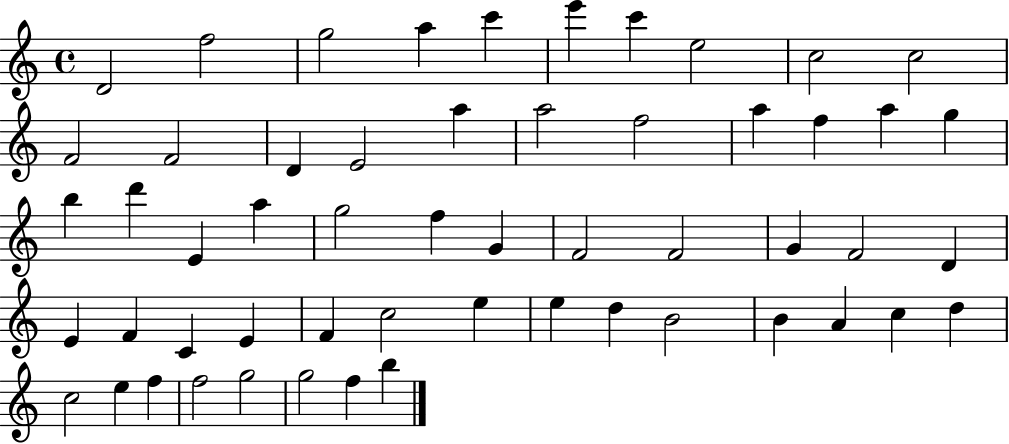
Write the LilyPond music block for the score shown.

{
  \clef treble
  \time 4/4
  \defaultTimeSignature
  \key c \major
  d'2 f''2 | g''2 a''4 c'''4 | e'''4 c'''4 e''2 | c''2 c''2 | \break f'2 f'2 | d'4 e'2 a''4 | a''2 f''2 | a''4 f''4 a''4 g''4 | \break b''4 d'''4 e'4 a''4 | g''2 f''4 g'4 | f'2 f'2 | g'4 f'2 d'4 | \break e'4 f'4 c'4 e'4 | f'4 c''2 e''4 | e''4 d''4 b'2 | b'4 a'4 c''4 d''4 | \break c''2 e''4 f''4 | f''2 g''2 | g''2 f''4 b''4 | \bar "|."
}